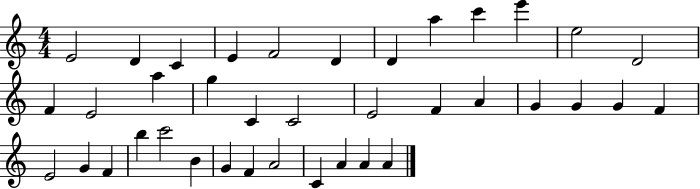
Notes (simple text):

E4/h D4/q C4/q E4/q F4/h D4/q D4/q A5/q C6/q E6/q E5/h D4/h F4/q E4/h A5/q G5/q C4/q C4/h E4/h F4/q A4/q G4/q G4/q G4/q F4/q E4/h G4/q F4/q B5/q C6/h B4/q G4/q F4/q A4/h C4/q A4/q A4/q A4/q